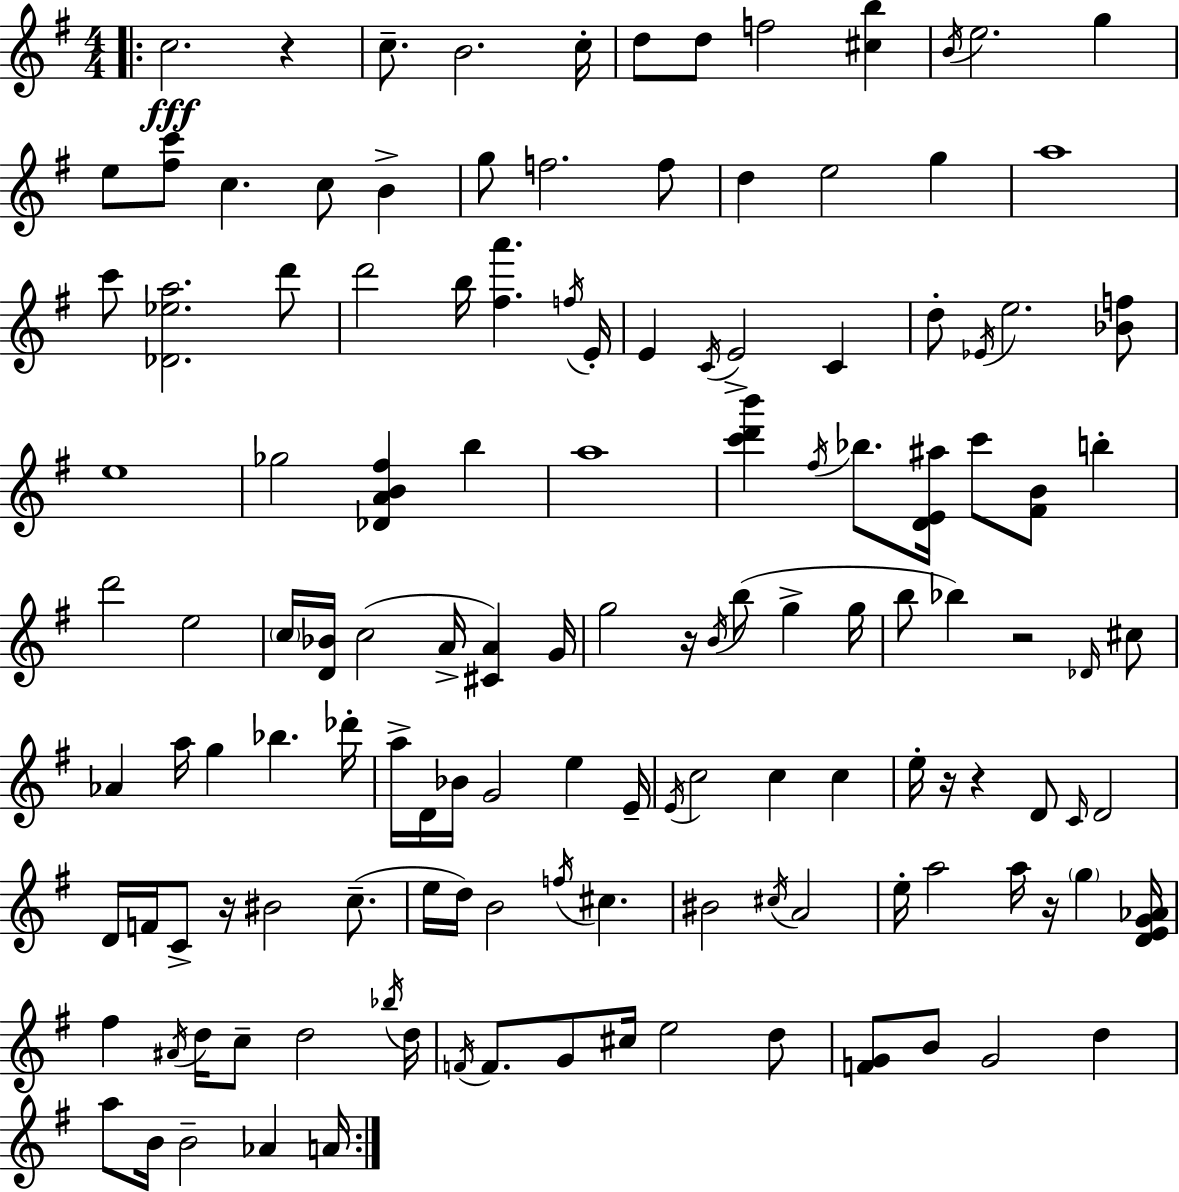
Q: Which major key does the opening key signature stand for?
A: G major